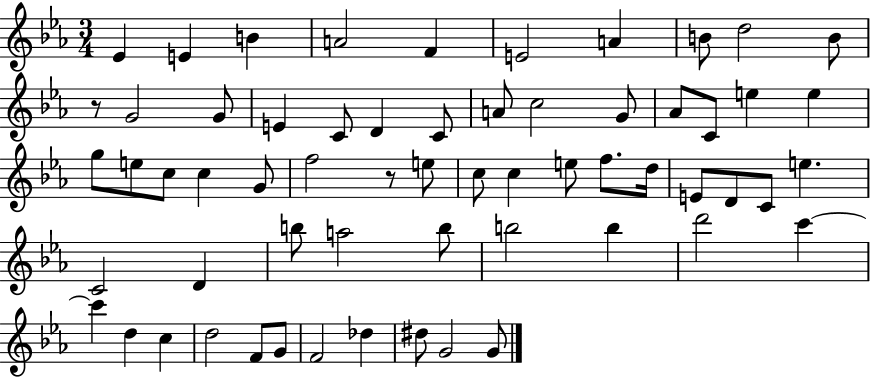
X:1
T:
M:3/4
L:1/8
K:Eb
E2 =E2 =B2 | =A4 F2 | =E4 =A2 | =B d4 =B |
z G4 G | =E2 C D2 C | =A c4 G | A C =e2 =e2 |
g =e c c2 G | f4 z =e | c c2 =e f3/2 d/2 | =E D C =e3 |
C4 D2 | =b =a4 =b | =b4 =b2 | d'4 c'2- |
c'2 d2 c2 | d4 F G | F4 _d2 | ^d G4 G |]